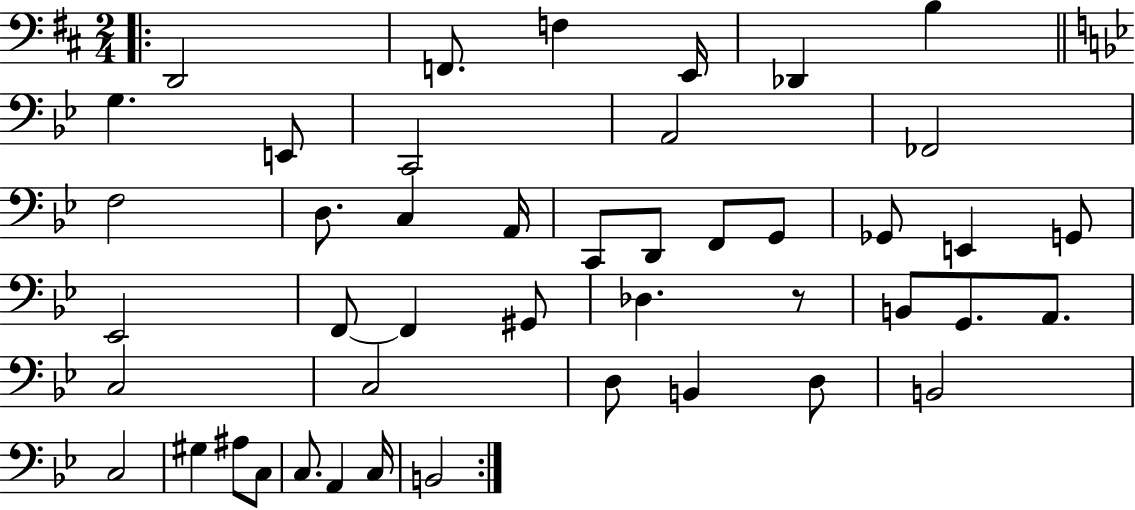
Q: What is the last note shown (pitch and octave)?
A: B2